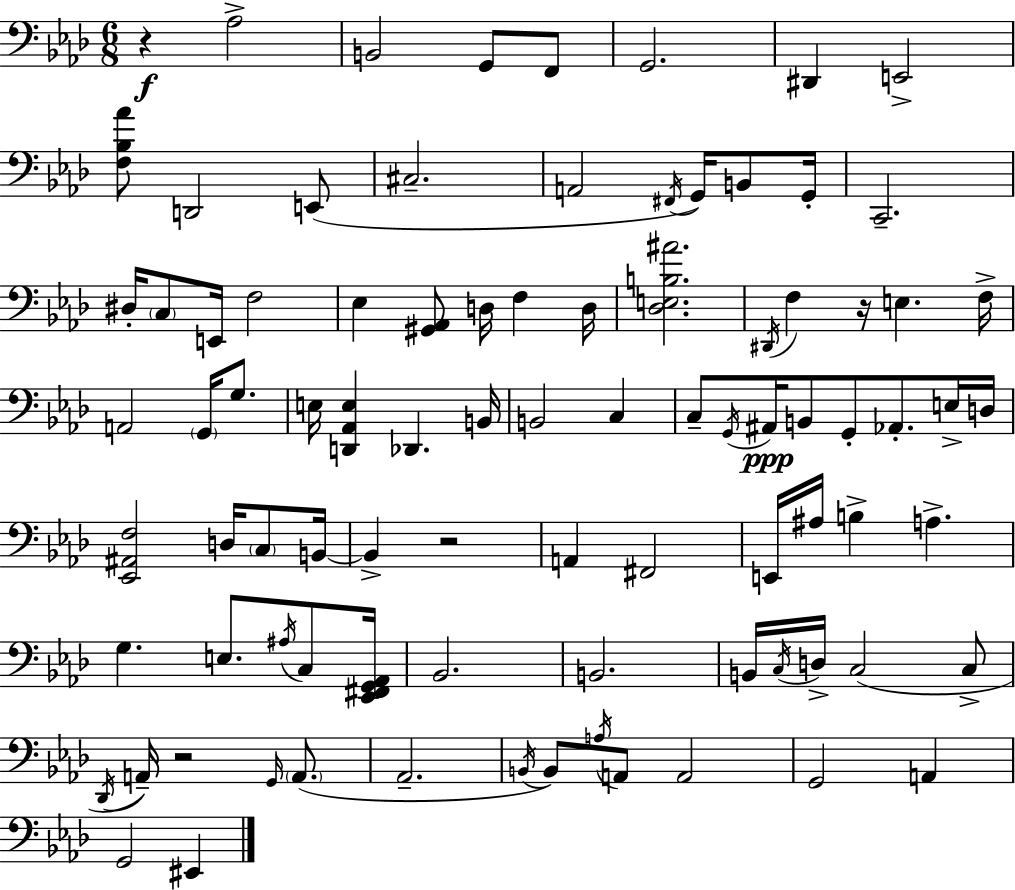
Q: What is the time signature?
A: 6/8